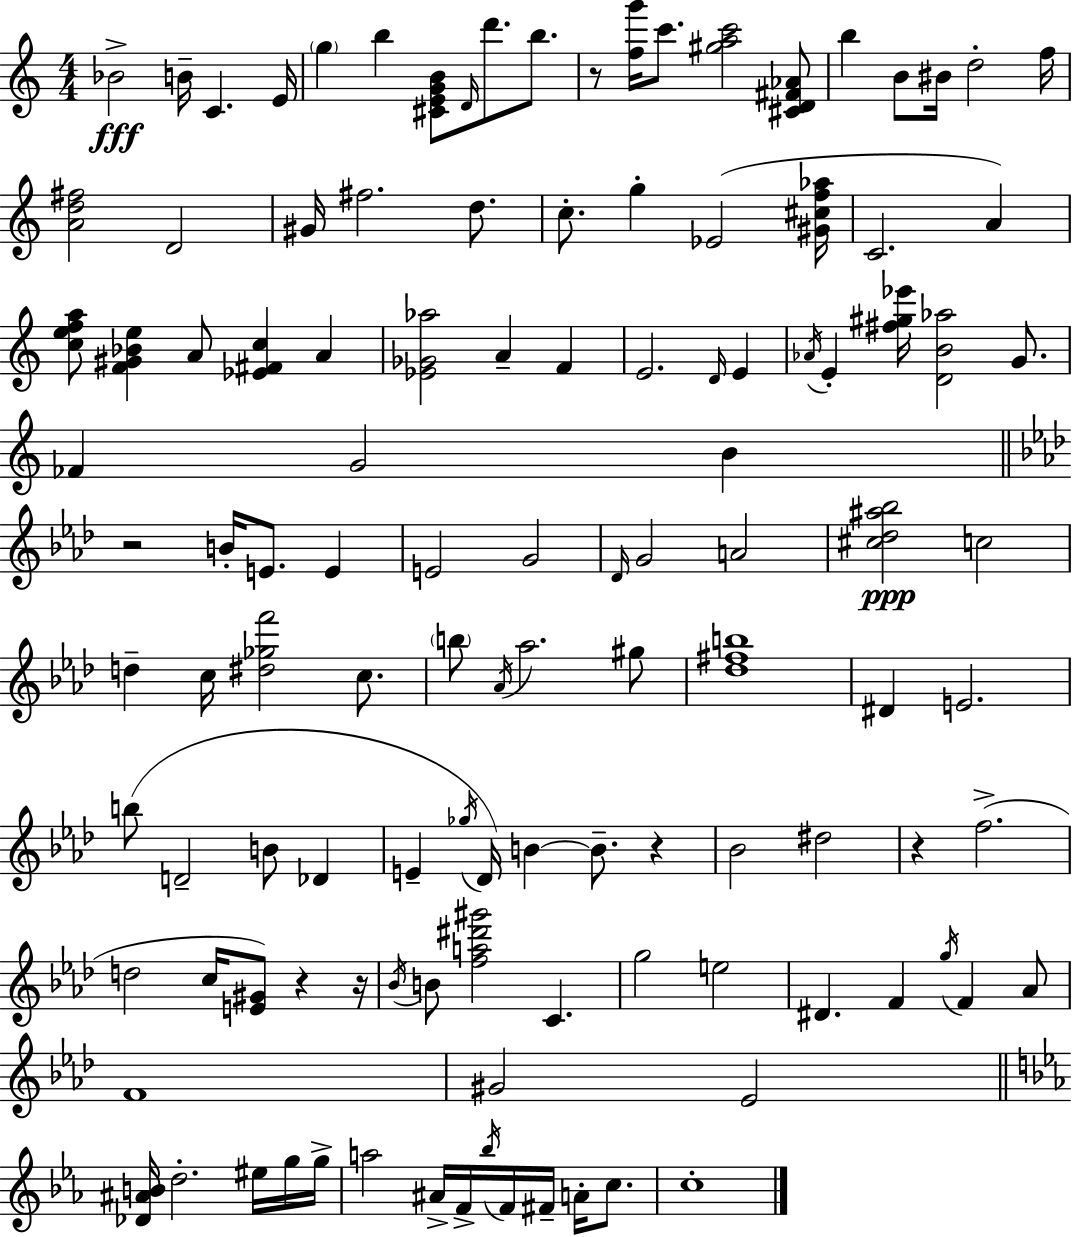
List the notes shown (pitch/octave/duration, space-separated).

Bb4/h B4/s C4/q. E4/s G5/q B5/q [C#4,E4,G4,B4]/e {D4/s} D6/e. B5/e. R/e [F5,G6]/s C6/e. [G#5,A5,C6]/h [C#4,D4,F#4,Ab4]/e B5/q B4/e B#4/s D5/h F5/s [A4,D5,F#5]/h D4/h G#4/s F#5/h. D5/e. C5/e. G5/q Eb4/h [G#4,C#5,F5,Ab5]/s C4/h. A4/q [C5,E5,F5,A5]/e [F4,G#4,Bb4,E5]/q A4/e [Eb4,F#4,C5]/q A4/q [Eb4,Gb4,Ab5]/h A4/q F4/q E4/h. {D4/s} E4/q {Ab4/s} E4/q [F#5,G#5,Eb6]/s [D4,B4,Ab5]/h G4/e. Fb4/q G4/h B4/q R/h B4/s E4/e. E4/q E4/h G4/h {Db4/s} G4/h A4/h [C#5,Db5,A#5,Bb5]/h C5/h D5/q C5/s [D#5,Gb5,F6]/h C5/e. B5/e {Ab4/s} Ab5/h. G#5/e [Db5,F#5,B5]/w D#4/q E4/h. B5/e D4/h B4/e Db4/q E4/q {Gb5/s} Db4/s B4/q B4/e. R/q Bb4/h D#5/h R/q F5/h. D5/h C5/s [E4,G#4]/e R/q R/s {Bb4/s} B4/e [F5,A5,D#6,G#6]/h C4/q. G5/h E5/h D#4/q. F4/q {G5/s} F4/q Ab4/e F4/w G#4/h Eb4/h [Db4,A#4,B4]/s D5/h. E#5/s G5/s G5/s A5/h A#4/s F4/s {Bb5/s} F4/s F#4/s A4/s C5/e. C5/w